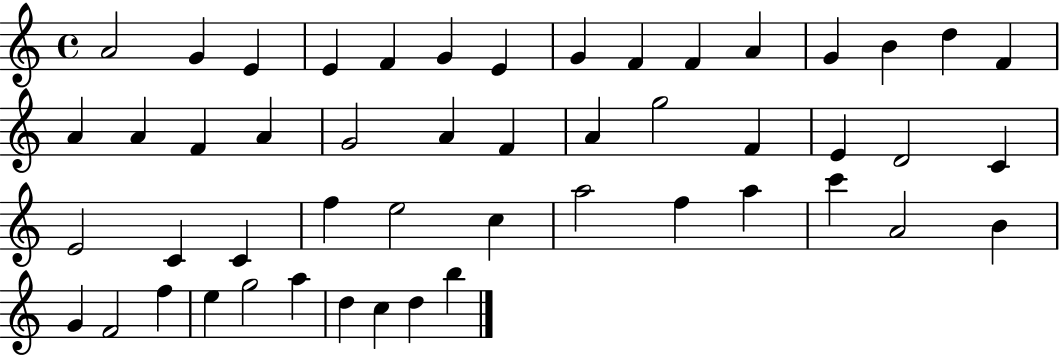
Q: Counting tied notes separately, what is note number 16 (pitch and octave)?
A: A4